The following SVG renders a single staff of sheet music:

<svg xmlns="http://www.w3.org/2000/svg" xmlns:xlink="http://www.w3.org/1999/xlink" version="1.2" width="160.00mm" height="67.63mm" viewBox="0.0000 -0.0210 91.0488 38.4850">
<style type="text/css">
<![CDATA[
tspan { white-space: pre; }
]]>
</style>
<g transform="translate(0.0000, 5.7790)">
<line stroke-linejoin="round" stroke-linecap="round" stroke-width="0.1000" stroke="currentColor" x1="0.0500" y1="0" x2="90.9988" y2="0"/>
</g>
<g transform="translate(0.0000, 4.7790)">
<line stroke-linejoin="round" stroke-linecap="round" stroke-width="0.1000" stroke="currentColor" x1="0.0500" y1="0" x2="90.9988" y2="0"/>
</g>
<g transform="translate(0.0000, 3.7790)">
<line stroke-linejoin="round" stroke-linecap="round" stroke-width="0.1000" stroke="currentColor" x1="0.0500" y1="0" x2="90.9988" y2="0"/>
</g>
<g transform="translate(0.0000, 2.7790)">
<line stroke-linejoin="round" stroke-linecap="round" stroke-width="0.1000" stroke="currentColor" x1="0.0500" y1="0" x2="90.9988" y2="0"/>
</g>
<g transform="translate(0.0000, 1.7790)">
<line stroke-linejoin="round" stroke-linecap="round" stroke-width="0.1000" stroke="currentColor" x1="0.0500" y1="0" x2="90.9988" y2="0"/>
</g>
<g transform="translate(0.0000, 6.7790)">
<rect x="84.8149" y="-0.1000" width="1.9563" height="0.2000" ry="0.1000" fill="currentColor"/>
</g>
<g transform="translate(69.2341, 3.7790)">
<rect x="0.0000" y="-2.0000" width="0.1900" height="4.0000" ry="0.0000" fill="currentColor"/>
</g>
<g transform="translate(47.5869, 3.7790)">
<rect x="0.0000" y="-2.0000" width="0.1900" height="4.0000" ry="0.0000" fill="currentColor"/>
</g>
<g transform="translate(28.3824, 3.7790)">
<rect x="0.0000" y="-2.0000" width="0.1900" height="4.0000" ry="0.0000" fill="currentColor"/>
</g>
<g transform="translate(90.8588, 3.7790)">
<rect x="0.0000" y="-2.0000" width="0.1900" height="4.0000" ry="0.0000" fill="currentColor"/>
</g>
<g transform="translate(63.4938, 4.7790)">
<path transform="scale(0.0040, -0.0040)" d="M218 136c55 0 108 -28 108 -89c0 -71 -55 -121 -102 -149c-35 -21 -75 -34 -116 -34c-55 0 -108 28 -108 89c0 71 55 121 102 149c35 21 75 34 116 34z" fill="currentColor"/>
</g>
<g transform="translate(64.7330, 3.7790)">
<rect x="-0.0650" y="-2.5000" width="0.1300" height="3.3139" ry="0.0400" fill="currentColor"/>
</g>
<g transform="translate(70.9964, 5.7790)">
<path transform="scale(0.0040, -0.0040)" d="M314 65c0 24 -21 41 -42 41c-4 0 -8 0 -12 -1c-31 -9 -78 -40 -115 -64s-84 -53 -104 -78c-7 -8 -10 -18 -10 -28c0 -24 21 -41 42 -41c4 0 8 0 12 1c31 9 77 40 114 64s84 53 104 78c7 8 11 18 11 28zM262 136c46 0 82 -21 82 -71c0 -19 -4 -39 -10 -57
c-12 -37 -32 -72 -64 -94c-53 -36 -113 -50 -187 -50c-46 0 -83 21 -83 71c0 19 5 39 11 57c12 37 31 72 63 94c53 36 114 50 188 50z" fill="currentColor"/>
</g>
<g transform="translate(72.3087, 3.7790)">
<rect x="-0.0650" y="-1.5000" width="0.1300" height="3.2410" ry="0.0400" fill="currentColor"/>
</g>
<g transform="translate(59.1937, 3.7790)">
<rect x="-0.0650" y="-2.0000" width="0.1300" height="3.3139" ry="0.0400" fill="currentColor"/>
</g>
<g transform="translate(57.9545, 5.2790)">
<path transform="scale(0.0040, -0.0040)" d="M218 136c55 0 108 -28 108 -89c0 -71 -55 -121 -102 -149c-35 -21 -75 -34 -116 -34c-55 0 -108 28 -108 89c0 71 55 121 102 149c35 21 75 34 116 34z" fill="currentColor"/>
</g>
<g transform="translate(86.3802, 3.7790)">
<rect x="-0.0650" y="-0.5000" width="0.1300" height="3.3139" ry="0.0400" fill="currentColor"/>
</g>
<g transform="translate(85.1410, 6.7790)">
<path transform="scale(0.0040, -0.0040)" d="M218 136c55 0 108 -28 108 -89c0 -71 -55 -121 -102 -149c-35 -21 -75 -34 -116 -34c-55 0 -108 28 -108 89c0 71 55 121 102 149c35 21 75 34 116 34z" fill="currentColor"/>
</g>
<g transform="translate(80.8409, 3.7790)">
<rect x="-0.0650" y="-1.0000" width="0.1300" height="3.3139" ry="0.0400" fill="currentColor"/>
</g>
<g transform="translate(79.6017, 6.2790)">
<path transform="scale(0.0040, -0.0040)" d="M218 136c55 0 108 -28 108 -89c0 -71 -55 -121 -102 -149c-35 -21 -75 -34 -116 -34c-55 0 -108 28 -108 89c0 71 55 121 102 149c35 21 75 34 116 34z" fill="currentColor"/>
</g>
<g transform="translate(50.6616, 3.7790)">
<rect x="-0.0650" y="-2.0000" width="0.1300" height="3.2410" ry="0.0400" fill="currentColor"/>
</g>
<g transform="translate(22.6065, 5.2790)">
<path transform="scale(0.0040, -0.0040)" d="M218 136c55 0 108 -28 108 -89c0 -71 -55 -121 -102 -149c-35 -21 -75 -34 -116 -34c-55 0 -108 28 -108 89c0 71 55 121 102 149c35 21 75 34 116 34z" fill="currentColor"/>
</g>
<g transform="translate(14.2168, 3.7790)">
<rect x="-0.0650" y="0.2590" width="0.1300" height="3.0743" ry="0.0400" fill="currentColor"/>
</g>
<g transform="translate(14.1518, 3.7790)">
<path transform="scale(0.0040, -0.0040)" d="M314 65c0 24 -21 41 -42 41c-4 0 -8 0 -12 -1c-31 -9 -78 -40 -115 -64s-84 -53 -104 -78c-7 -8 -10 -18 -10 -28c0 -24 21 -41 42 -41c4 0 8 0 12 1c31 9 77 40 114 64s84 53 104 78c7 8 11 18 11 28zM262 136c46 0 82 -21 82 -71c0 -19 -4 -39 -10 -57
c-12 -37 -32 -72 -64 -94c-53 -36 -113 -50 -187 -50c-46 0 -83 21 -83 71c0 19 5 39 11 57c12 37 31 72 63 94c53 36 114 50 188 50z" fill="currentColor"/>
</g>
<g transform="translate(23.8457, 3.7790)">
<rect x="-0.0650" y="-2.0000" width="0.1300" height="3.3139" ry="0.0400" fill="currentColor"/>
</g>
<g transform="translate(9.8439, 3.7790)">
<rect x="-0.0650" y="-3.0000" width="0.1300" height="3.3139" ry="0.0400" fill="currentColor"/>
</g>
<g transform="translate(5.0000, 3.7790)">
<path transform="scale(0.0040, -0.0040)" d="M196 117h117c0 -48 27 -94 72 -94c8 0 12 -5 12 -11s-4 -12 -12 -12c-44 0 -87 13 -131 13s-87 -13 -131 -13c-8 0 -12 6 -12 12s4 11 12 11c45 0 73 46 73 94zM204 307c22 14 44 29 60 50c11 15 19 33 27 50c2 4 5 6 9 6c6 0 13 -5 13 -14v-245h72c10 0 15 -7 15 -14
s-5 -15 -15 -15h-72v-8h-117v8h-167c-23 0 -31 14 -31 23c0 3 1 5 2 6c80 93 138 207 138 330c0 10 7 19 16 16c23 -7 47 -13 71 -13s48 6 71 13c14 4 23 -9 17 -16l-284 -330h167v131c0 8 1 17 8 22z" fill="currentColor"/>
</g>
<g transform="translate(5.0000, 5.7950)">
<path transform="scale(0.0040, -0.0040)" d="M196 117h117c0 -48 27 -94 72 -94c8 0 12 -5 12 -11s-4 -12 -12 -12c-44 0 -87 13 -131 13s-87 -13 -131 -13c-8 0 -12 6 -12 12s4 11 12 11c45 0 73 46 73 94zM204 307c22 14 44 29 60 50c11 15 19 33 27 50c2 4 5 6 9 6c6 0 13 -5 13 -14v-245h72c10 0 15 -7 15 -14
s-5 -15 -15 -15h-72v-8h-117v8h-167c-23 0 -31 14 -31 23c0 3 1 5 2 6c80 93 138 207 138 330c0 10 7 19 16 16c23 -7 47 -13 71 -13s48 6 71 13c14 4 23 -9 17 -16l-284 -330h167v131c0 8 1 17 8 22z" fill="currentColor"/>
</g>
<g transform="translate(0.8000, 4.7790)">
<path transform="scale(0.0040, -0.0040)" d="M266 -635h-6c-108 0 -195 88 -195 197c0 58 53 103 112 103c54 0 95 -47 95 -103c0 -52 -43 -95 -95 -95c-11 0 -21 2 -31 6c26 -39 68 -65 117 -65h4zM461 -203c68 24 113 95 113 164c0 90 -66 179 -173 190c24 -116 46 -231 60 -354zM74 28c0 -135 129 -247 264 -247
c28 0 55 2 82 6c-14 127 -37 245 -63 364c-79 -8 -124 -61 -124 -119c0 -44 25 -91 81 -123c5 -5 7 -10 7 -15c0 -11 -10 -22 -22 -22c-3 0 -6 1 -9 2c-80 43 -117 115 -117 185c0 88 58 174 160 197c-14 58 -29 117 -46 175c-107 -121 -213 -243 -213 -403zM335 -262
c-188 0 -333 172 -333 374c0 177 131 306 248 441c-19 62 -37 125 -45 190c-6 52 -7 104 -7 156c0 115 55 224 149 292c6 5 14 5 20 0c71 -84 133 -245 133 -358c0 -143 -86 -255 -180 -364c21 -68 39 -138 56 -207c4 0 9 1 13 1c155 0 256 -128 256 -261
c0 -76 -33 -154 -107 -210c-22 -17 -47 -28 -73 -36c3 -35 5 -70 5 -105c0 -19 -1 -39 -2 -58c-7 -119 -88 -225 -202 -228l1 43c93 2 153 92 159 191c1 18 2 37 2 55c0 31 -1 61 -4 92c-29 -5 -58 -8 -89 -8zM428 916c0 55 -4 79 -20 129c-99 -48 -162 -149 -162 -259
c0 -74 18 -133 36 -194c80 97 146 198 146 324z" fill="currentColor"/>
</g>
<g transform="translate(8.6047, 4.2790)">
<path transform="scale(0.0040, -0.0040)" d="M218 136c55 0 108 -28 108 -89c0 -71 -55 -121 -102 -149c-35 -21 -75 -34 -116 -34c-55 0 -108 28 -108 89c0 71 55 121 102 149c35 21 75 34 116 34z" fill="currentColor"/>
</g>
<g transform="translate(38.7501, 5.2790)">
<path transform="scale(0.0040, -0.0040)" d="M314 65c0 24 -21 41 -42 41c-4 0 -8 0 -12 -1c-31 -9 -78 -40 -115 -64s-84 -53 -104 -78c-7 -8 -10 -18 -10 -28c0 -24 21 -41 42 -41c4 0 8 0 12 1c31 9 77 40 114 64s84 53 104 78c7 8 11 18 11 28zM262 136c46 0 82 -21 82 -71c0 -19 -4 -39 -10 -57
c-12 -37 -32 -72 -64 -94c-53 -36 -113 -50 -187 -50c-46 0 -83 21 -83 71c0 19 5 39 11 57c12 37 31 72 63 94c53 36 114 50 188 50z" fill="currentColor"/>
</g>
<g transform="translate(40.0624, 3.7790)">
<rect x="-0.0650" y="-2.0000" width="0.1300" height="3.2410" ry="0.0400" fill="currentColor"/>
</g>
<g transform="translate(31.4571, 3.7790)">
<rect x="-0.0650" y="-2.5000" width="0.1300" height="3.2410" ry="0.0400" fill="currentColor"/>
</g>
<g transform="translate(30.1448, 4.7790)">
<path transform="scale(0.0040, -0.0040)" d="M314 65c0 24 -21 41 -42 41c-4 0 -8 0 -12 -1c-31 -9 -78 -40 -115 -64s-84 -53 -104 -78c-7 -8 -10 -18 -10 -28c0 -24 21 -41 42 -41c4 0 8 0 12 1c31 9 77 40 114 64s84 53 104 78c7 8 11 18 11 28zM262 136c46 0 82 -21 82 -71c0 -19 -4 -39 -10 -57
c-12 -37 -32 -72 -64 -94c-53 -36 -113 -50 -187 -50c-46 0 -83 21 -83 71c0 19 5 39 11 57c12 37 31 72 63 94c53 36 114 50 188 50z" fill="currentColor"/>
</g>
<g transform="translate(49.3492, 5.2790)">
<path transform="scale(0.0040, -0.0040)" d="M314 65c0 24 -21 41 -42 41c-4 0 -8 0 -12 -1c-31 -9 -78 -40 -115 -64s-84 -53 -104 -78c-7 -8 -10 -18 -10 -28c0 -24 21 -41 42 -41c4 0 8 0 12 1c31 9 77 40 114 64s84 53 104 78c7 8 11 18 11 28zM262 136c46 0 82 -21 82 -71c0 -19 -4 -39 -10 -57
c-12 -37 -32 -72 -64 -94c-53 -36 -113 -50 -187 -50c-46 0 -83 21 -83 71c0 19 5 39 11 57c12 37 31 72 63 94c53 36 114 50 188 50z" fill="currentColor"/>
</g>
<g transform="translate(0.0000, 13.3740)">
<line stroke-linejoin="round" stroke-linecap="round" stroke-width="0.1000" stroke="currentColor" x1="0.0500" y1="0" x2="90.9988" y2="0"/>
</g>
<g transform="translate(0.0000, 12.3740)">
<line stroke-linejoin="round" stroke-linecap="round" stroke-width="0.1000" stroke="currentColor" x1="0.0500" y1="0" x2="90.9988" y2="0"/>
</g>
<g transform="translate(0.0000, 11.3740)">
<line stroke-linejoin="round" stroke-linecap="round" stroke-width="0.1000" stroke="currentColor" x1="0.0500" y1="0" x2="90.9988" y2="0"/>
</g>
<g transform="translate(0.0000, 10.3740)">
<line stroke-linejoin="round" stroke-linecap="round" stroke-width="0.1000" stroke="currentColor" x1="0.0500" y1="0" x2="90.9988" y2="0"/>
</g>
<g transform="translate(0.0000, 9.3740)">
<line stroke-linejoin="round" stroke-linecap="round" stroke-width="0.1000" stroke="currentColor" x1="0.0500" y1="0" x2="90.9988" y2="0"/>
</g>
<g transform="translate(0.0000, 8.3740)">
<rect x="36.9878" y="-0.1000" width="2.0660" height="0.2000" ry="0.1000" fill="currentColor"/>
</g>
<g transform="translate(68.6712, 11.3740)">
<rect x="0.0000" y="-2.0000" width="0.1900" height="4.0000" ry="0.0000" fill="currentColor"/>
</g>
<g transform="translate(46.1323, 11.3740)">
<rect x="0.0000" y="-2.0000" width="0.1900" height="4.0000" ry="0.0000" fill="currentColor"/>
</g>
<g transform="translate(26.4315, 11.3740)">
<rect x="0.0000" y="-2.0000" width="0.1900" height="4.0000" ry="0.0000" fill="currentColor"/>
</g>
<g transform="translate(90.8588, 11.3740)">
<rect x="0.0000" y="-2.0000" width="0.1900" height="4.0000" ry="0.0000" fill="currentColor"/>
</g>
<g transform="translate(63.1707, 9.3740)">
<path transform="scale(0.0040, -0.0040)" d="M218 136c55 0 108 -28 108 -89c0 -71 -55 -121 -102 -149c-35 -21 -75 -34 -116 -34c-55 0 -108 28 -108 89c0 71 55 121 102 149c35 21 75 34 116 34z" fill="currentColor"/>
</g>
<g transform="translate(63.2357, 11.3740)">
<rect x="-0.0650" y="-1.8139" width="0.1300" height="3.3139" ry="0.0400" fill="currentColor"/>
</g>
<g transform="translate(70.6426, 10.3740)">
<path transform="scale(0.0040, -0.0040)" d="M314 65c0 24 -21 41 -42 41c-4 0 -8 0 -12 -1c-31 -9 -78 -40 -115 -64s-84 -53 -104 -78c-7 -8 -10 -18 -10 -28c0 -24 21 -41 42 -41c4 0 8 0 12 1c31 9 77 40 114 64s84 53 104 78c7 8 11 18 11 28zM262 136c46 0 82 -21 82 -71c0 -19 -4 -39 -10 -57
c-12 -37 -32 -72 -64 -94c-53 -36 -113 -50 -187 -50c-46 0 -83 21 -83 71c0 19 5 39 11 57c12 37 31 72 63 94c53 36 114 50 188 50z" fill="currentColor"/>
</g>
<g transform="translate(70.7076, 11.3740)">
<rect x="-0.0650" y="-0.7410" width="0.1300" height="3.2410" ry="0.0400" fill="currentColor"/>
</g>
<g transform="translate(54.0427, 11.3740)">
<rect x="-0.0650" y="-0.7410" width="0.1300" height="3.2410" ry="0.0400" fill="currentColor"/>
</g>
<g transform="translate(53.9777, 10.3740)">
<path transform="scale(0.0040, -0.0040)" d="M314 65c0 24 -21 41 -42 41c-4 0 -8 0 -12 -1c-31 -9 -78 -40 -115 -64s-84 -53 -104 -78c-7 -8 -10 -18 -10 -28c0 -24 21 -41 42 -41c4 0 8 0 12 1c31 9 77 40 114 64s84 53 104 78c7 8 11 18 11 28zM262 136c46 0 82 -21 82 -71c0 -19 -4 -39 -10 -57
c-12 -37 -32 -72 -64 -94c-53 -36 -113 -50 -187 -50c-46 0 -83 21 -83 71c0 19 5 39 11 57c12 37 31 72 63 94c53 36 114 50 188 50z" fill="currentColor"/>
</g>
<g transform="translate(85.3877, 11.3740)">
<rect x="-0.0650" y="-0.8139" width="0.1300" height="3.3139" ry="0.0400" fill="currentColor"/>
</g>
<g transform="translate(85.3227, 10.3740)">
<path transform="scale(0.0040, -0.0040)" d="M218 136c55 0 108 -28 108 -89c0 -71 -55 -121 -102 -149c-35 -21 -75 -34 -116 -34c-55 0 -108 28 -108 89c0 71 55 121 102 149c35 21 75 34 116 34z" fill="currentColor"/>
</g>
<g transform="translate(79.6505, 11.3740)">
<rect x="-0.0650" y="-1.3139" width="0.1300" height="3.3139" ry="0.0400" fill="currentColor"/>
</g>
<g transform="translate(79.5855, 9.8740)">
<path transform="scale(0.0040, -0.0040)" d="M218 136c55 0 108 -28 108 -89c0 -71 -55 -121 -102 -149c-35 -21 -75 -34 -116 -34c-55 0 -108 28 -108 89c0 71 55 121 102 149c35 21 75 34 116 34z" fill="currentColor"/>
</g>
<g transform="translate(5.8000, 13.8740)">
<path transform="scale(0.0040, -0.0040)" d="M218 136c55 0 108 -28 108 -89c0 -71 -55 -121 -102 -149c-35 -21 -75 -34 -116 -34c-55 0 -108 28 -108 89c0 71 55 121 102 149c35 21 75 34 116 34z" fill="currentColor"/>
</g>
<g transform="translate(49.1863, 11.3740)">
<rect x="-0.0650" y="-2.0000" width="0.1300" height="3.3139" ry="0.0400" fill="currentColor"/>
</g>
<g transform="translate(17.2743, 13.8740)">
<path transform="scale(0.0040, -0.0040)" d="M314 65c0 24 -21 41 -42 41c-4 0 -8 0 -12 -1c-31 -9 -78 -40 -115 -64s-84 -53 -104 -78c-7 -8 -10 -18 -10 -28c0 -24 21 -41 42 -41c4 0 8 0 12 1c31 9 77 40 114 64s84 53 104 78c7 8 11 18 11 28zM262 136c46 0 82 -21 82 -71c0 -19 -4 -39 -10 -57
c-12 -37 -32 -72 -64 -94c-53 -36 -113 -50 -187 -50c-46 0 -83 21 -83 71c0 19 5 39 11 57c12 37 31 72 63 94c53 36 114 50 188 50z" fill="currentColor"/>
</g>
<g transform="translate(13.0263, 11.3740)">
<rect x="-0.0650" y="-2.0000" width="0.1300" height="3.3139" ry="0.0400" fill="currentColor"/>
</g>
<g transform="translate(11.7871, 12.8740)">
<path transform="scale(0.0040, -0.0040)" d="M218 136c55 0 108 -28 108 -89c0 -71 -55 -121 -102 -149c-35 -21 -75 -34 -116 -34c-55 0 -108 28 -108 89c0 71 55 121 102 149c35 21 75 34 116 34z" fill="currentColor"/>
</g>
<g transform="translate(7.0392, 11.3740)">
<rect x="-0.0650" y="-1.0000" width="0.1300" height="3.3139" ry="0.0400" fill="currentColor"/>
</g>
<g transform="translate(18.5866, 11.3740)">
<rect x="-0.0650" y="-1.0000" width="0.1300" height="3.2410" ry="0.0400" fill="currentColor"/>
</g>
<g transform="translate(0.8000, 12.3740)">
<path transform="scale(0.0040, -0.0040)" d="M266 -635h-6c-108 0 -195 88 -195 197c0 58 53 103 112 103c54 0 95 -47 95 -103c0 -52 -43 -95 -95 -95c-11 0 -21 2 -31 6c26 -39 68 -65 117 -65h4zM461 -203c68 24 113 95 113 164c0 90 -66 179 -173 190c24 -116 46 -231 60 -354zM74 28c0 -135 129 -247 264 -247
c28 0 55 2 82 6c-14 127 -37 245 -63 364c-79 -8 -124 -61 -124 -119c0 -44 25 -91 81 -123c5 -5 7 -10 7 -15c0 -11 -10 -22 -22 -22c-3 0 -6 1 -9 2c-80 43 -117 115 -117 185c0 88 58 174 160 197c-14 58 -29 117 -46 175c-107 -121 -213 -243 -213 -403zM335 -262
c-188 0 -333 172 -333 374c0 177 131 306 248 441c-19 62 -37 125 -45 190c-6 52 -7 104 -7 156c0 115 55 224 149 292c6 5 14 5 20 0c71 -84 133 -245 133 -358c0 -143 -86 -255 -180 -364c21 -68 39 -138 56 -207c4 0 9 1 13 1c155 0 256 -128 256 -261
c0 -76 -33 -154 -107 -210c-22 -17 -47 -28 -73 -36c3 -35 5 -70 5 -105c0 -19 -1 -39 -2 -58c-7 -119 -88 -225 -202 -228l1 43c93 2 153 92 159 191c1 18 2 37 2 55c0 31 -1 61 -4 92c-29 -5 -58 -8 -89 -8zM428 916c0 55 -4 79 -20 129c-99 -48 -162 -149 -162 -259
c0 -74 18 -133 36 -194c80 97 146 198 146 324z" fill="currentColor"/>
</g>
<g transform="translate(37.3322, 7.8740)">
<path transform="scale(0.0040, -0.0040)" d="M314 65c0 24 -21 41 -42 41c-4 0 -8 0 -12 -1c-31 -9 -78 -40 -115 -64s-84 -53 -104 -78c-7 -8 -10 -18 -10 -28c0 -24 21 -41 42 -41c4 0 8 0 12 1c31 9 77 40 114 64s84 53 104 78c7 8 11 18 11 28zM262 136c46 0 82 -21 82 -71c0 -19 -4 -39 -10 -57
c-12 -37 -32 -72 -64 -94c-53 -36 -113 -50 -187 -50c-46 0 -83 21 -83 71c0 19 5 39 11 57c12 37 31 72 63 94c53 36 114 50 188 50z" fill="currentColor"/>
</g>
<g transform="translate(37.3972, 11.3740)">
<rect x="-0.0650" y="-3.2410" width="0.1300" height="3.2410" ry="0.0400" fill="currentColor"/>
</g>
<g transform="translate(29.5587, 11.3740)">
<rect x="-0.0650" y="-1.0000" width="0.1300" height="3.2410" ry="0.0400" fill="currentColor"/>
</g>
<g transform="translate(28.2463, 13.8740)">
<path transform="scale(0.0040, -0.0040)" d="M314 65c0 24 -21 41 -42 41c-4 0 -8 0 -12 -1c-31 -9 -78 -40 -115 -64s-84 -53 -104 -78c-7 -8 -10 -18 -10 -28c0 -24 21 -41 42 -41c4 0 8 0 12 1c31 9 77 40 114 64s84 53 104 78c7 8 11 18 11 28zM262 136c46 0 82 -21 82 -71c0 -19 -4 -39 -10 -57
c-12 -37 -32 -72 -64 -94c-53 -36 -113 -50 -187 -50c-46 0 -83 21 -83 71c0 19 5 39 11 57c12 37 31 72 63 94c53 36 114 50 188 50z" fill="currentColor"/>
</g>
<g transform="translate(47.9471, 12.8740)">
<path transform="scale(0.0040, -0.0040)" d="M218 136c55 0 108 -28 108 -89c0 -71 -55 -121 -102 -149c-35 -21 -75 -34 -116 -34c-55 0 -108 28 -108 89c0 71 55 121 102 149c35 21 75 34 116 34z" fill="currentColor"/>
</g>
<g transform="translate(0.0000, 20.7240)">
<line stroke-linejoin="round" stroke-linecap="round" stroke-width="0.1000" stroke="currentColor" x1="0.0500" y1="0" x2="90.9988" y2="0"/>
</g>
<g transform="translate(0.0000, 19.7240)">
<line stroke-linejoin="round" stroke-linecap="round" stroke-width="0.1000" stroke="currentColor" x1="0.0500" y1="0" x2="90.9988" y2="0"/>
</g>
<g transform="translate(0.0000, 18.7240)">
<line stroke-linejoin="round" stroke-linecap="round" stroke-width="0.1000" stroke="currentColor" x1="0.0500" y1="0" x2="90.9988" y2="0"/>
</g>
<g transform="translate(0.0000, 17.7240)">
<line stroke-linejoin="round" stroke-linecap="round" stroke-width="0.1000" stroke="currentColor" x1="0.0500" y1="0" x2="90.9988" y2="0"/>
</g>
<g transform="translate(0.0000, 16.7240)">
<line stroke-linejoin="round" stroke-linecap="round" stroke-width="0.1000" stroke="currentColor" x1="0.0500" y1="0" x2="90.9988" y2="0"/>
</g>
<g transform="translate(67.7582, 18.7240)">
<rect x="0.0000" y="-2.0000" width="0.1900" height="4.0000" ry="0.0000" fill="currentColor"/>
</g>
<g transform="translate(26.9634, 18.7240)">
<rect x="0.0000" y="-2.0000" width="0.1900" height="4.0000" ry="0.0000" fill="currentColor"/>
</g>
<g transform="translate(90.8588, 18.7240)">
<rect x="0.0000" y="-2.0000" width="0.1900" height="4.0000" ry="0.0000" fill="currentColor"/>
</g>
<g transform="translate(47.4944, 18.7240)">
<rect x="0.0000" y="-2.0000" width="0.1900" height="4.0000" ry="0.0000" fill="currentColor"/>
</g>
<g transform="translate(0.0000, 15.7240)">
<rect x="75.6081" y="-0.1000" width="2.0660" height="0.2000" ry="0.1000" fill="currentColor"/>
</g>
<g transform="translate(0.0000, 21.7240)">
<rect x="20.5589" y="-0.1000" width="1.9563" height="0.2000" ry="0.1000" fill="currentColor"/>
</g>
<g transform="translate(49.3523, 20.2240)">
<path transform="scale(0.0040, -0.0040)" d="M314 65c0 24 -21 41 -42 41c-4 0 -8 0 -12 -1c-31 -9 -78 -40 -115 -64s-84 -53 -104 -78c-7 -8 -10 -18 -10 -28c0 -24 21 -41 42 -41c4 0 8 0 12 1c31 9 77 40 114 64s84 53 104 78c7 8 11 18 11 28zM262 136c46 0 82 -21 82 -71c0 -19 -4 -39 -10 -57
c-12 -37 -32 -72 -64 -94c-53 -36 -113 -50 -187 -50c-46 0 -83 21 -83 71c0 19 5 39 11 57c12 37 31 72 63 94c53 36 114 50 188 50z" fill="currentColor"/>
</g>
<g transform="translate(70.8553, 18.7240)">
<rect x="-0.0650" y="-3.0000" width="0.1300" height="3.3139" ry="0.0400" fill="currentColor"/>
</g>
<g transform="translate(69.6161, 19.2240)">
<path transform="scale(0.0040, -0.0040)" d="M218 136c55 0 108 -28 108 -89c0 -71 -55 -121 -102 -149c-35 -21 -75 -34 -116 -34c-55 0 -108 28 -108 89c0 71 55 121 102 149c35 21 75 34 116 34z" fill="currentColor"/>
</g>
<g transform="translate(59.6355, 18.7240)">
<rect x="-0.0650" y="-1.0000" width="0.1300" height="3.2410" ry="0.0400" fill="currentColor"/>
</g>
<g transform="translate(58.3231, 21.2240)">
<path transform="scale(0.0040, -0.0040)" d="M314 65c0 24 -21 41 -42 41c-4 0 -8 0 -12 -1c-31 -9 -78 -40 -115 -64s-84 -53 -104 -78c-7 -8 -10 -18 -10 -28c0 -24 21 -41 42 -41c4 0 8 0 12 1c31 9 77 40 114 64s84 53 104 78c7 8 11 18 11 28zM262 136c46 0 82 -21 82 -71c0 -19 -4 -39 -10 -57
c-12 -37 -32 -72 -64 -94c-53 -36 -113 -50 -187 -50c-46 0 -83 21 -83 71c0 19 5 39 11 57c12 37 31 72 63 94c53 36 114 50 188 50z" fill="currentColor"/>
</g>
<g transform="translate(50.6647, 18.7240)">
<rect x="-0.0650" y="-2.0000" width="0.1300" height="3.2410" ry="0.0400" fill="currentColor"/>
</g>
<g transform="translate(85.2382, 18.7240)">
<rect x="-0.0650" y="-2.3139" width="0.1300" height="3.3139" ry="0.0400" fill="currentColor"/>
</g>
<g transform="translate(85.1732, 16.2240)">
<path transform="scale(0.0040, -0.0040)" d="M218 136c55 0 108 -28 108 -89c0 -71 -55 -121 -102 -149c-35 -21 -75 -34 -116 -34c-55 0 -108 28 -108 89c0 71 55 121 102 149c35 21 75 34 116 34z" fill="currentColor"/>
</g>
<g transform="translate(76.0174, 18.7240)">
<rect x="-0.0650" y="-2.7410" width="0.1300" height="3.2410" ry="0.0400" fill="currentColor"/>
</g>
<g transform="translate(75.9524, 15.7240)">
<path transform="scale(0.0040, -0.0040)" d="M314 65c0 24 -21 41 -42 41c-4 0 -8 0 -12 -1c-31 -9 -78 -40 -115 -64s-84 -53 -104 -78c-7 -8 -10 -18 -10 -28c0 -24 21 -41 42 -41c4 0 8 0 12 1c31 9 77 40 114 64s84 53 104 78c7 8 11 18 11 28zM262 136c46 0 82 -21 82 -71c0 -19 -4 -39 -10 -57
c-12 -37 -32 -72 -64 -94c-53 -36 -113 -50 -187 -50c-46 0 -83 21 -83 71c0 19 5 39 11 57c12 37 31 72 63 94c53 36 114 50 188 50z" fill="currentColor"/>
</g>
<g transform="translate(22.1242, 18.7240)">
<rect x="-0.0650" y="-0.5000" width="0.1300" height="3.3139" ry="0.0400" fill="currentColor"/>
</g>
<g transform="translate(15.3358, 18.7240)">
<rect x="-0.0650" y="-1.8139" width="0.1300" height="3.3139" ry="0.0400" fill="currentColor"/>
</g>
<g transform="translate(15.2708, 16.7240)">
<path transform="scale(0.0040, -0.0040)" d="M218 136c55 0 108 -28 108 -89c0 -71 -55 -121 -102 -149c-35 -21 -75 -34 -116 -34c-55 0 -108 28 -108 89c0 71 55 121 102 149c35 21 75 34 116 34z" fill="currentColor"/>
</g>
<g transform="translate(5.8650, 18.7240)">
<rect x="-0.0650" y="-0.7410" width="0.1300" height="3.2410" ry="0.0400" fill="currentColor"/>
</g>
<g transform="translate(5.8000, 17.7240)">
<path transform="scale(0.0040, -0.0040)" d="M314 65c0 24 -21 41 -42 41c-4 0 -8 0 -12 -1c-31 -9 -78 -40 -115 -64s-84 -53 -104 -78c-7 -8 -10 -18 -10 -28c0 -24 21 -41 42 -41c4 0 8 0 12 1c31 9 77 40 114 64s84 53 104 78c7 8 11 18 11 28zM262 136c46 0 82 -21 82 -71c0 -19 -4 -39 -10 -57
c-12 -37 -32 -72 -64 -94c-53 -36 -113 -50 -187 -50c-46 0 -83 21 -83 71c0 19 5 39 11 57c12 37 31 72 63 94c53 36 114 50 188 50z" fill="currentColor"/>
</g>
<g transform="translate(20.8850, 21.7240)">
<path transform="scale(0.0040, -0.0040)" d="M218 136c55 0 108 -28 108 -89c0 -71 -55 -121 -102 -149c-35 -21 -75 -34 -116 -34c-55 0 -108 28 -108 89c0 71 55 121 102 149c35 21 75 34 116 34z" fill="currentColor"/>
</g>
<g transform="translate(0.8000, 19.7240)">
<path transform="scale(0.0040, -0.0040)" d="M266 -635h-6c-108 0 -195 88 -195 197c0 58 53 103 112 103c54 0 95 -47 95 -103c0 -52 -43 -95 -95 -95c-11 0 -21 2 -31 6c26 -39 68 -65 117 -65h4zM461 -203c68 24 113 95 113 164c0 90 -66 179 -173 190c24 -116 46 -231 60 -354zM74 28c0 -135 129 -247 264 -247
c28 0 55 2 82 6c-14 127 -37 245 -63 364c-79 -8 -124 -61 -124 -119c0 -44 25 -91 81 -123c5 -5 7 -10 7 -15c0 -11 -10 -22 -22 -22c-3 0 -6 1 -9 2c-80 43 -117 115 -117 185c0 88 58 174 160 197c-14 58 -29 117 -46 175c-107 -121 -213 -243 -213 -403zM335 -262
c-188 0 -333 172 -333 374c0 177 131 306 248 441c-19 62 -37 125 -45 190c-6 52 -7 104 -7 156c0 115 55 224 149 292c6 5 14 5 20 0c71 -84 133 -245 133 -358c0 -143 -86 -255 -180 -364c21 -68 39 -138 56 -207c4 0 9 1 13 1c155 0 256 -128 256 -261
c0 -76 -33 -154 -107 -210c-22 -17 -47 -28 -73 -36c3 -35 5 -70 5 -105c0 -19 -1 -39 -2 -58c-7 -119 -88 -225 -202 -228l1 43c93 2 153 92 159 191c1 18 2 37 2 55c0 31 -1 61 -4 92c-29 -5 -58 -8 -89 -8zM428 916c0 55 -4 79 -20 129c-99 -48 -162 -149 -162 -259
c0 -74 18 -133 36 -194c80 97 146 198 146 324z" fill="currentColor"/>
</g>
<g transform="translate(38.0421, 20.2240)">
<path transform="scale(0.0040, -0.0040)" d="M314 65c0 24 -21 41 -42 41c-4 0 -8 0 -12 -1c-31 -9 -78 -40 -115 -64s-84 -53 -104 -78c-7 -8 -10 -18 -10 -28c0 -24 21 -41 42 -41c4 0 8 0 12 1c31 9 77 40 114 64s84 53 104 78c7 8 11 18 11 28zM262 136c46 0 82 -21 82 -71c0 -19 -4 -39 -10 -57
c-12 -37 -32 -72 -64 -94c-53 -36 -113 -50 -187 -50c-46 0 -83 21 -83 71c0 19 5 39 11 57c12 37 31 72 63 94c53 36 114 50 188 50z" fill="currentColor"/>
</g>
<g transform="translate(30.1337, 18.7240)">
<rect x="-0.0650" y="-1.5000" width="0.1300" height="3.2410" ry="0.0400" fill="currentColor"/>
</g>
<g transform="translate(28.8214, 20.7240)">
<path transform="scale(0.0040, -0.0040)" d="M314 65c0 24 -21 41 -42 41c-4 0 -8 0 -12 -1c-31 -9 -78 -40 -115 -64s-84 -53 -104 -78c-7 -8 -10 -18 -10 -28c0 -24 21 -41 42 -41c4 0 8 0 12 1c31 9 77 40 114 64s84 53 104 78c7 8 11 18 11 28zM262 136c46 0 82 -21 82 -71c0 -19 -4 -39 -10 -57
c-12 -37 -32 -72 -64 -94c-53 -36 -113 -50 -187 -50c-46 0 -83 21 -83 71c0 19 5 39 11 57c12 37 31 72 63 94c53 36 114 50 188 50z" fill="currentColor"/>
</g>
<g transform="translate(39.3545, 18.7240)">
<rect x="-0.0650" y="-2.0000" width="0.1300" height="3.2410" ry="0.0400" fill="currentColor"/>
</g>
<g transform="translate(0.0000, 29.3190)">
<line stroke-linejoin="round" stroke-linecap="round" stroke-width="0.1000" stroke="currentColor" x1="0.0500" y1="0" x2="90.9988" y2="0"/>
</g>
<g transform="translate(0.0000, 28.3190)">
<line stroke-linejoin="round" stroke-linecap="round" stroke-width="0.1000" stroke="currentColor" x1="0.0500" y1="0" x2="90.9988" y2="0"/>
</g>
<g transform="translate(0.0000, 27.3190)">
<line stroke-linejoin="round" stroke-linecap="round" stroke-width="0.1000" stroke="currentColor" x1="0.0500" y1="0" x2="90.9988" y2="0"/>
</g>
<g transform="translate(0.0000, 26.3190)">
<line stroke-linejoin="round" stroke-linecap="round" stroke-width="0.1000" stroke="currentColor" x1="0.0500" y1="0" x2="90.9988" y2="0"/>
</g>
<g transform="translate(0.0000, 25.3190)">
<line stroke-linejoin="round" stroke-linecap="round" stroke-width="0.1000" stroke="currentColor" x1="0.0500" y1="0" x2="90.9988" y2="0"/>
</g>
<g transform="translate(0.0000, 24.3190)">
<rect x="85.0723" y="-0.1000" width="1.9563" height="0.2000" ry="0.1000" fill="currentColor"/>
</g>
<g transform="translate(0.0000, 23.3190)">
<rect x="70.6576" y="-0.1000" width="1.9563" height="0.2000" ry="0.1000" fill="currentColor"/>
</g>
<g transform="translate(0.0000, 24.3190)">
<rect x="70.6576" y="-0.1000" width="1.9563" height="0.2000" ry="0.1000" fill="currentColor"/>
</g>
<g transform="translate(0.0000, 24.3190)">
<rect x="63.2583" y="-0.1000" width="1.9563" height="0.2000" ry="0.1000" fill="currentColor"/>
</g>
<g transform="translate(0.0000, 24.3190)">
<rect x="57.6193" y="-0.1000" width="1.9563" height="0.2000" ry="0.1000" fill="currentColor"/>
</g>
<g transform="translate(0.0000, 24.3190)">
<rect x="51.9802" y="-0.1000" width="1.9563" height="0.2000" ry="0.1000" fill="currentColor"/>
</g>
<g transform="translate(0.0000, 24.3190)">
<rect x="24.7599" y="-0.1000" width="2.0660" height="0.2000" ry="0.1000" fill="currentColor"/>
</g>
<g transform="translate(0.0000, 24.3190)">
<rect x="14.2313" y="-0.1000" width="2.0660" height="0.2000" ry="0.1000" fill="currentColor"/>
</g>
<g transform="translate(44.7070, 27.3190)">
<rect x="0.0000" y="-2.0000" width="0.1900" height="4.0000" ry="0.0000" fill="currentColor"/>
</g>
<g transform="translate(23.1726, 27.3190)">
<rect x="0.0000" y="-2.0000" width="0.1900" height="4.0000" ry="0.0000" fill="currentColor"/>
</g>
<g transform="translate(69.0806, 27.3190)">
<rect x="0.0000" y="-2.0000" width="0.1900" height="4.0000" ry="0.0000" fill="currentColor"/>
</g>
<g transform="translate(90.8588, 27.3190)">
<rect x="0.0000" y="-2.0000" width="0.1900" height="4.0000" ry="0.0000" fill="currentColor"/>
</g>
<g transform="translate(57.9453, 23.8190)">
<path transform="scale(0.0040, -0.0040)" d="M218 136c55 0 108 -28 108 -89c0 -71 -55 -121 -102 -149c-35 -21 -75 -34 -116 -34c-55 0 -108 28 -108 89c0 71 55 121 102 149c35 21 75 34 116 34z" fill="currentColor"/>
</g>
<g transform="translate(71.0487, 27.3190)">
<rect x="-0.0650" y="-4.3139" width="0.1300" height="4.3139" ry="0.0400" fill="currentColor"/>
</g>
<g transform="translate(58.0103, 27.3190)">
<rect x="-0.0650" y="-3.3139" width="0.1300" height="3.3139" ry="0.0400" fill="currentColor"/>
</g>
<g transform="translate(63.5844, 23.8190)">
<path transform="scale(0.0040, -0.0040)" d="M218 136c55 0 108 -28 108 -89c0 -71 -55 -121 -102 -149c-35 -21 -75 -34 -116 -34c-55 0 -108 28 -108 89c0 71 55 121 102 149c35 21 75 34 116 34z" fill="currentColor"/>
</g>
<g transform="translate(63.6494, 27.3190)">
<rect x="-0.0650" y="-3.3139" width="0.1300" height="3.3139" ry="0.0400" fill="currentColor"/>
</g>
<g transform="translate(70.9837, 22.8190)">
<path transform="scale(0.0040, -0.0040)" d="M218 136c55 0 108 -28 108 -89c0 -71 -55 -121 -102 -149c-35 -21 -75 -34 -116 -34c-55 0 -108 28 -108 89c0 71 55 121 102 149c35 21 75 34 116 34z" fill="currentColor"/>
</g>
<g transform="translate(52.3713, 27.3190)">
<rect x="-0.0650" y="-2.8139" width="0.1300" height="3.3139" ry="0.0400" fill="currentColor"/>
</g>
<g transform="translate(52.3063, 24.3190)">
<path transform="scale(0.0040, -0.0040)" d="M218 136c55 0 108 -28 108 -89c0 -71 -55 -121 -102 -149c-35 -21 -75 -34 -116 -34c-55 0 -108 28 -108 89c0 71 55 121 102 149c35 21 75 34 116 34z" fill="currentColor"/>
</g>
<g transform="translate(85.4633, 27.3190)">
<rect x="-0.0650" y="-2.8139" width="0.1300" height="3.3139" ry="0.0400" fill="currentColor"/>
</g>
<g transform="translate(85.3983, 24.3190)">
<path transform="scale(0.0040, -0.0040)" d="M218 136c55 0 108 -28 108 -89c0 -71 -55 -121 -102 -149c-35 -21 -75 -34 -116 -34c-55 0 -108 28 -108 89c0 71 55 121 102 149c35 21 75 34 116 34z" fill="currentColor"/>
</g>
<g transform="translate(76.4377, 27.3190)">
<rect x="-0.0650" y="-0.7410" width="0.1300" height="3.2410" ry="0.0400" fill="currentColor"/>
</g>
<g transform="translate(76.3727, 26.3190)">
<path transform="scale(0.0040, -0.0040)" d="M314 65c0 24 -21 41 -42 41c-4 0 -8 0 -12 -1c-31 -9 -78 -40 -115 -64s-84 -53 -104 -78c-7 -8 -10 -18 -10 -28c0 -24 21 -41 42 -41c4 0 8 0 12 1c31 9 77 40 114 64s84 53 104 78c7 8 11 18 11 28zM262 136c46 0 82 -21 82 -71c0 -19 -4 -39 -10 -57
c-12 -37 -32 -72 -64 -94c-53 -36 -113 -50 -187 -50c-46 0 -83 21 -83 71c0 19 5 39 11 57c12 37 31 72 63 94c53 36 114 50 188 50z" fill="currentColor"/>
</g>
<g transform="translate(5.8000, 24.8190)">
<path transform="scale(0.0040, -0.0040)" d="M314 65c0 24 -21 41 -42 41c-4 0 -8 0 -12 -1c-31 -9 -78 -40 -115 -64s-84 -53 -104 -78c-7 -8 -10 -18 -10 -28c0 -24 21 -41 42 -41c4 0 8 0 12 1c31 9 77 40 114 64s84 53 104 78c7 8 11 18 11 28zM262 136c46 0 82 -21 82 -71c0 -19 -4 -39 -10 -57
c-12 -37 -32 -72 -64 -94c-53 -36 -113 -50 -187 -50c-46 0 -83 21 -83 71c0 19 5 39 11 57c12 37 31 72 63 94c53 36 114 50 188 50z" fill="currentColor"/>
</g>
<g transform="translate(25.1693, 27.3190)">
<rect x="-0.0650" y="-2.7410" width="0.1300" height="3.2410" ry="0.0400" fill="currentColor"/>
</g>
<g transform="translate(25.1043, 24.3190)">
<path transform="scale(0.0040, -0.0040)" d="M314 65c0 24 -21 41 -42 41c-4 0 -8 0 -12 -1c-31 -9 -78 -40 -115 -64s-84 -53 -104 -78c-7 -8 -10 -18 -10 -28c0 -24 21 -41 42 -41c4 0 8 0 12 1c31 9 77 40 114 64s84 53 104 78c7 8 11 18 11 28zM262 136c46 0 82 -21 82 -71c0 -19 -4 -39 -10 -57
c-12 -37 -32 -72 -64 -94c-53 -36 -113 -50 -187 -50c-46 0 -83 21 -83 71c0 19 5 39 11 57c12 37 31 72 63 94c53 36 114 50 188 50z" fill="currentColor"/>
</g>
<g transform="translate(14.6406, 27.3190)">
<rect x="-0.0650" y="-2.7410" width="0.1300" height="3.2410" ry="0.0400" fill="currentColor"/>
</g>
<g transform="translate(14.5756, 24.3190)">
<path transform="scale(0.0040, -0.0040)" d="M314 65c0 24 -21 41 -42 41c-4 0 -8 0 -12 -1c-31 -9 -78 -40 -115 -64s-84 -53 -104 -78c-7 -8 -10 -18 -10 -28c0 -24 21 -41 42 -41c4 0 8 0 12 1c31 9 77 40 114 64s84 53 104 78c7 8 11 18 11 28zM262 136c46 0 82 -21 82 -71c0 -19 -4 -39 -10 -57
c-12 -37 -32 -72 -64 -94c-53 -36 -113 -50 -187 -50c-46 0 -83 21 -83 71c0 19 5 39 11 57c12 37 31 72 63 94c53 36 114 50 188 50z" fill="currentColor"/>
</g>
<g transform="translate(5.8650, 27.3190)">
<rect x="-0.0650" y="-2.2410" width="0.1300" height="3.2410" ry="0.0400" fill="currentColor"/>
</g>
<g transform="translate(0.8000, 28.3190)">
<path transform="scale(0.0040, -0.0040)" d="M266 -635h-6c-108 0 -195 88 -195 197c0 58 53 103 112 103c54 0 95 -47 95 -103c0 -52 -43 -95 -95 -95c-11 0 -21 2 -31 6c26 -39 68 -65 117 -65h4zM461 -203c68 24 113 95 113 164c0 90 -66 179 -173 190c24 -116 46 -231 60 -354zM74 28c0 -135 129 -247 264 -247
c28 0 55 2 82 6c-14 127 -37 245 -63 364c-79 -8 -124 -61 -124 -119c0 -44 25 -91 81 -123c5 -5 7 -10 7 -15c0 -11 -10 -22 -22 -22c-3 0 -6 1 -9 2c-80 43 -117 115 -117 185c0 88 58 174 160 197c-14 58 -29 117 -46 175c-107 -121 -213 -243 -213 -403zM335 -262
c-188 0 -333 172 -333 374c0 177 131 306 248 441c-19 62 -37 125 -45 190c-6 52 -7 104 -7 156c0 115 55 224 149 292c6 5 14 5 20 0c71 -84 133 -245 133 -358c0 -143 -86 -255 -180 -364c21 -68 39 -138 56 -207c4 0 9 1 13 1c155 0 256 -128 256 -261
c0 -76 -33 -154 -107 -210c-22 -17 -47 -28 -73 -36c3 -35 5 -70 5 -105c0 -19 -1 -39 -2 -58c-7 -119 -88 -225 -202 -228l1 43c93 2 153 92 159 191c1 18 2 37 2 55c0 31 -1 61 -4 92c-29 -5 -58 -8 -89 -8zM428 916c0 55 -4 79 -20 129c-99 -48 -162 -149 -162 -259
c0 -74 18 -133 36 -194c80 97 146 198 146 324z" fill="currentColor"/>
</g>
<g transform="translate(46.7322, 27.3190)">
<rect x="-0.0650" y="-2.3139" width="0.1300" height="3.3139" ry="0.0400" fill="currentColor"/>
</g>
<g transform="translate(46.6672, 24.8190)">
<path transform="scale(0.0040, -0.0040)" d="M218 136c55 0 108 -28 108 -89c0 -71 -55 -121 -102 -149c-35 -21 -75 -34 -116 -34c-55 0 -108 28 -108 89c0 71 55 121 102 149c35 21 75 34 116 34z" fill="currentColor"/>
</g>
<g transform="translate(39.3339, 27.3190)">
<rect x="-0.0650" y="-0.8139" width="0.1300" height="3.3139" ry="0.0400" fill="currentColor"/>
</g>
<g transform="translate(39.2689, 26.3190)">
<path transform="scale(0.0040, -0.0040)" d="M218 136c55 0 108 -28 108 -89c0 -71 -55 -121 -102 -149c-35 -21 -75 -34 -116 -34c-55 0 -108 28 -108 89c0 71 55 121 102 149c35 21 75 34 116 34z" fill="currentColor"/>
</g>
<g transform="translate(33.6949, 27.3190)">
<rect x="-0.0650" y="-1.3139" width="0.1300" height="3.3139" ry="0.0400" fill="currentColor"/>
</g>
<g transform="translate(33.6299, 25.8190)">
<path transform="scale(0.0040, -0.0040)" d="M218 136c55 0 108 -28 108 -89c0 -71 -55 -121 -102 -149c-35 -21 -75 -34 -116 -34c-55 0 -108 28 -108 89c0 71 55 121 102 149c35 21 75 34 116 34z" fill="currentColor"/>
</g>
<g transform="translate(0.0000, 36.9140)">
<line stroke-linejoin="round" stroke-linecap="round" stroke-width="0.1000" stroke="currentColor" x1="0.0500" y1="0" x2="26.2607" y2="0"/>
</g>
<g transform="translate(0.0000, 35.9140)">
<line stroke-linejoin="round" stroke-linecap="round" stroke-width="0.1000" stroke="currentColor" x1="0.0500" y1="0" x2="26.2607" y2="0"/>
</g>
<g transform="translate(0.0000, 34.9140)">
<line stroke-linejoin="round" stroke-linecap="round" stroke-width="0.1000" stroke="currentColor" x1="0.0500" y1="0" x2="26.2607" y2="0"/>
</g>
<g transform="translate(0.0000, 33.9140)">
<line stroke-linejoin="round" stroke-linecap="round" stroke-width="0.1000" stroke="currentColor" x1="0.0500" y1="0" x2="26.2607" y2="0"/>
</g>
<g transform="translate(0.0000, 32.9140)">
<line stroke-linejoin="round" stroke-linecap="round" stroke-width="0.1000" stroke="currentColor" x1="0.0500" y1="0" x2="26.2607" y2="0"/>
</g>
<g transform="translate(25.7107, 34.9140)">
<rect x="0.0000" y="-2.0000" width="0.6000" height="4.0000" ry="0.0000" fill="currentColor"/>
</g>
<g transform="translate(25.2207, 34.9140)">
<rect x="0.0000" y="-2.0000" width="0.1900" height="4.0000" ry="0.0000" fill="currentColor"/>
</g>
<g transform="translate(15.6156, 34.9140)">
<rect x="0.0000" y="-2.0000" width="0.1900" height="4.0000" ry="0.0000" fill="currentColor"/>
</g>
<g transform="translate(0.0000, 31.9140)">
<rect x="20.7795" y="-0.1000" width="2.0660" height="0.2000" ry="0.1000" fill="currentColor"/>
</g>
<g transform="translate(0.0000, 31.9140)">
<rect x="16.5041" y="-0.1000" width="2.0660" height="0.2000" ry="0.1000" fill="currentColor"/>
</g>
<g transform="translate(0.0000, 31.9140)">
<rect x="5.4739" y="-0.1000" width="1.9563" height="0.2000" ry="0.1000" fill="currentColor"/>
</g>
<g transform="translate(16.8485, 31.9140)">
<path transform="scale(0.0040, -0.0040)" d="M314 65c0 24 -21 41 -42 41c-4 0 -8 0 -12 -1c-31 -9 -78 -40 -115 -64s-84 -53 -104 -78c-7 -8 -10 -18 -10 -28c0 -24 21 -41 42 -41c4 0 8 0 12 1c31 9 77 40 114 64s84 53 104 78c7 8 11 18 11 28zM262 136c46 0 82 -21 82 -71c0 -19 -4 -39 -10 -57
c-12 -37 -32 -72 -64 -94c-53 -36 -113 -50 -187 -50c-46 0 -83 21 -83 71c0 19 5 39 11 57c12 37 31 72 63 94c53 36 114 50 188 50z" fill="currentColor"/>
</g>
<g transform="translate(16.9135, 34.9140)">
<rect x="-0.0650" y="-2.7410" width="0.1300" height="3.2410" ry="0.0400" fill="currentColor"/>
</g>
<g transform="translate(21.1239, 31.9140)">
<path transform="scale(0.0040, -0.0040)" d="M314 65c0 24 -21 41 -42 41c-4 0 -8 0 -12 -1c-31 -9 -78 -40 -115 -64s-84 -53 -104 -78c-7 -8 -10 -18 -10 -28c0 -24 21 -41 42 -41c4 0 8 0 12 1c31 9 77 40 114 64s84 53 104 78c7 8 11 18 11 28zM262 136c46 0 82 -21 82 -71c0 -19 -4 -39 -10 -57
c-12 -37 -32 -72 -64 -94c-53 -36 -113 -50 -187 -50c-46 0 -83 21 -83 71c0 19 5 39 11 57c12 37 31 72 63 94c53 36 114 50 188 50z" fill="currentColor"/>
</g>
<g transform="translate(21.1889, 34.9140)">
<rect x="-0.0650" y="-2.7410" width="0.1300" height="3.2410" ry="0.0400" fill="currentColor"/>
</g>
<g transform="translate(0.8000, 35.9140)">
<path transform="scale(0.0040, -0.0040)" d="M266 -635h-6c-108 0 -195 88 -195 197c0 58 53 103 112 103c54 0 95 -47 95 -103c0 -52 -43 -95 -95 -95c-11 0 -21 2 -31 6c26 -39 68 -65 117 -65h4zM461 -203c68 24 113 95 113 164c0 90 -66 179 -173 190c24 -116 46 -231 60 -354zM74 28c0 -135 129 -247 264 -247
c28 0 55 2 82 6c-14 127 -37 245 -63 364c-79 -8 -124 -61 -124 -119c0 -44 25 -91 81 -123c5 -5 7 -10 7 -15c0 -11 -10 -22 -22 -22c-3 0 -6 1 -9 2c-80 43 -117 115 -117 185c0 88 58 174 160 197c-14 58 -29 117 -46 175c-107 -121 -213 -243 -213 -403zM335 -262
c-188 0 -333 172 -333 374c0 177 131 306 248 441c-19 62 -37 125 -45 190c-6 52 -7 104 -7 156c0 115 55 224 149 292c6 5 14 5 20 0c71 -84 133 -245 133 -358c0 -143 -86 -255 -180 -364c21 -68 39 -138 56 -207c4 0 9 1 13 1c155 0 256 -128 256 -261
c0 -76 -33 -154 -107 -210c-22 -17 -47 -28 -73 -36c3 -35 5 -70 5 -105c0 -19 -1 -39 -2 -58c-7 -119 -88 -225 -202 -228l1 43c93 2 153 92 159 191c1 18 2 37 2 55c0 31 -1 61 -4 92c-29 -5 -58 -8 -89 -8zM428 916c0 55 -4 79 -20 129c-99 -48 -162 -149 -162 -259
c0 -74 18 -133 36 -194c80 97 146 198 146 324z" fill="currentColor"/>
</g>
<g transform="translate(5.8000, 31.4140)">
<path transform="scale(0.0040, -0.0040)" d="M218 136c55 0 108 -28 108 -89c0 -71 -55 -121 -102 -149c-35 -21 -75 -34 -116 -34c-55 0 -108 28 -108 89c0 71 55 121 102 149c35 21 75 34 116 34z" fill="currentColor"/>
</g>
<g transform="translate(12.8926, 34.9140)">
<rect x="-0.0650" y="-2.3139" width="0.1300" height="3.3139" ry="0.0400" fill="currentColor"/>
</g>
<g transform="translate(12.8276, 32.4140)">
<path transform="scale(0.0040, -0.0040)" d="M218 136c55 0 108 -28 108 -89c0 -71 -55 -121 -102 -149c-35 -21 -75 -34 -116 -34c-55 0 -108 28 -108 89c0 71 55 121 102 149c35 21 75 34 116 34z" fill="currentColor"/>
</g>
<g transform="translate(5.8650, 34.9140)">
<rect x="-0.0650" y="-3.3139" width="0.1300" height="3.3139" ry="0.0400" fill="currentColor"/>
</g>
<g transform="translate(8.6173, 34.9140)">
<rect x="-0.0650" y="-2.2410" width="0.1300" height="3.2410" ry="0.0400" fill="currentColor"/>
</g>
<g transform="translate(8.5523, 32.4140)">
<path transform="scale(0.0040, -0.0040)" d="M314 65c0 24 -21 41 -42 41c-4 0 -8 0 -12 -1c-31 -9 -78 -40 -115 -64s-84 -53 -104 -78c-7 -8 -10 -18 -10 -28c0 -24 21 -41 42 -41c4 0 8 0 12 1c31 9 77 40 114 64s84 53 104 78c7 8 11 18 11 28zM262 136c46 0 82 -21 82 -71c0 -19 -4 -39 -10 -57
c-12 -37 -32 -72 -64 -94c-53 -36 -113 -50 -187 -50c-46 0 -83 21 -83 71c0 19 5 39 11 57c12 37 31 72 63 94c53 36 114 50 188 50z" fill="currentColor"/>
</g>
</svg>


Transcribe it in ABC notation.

X:1
T:
M:4/4
L:1/8
K:C
A2 B4 F2 | G4 F4 | F4 F2 G2 | E4 D2 C2 |
D2 F2 D4 | D4 b4 | F2 d4 f2 | d4 e2 d2 |
d4 f2 C2 | E4 F4 | F4 D4 | A2 a4 g2 |
g4 a4 | a4 e2 d2 | g2 a2 b2 b2 | d'2 d4 a2 |
b2 g4 g2 | a4 a4 |]